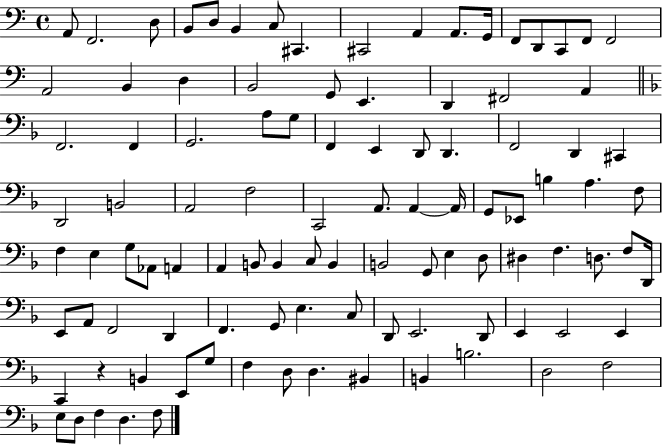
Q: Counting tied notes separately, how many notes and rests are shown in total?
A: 102